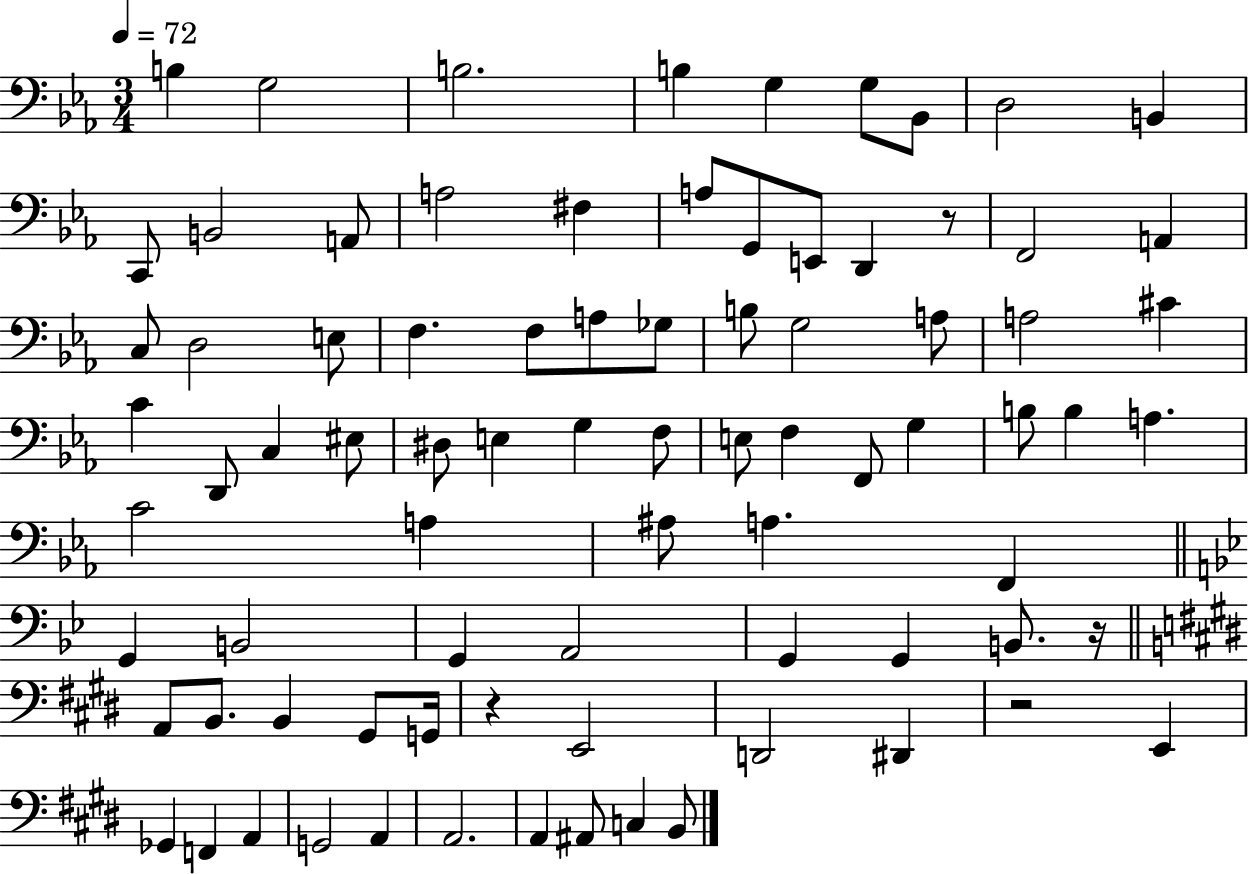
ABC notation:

X:1
T:
M:3/4
L:1/8
Q:1/4=72
K:Eb clef=bass
=B,2 G,4 | =B,6 | =B,2 G,2 G, _B,, | D,4 =B,,2 |
C,, =B,,4 =A,, | =A,4 ^F,2 | =A, G,, =E,, D,,2 z | F,,4 =A,,2 |
C, D,4 =E, | F,3 F, =A, _G, | =B, G,4 =A, | =A,4 ^C2 |
C2 D,, C,2 ^E, | ^D, =E,2 G,2 F, | =E, F,2 F,, G,2 | =B, =B,2 =A,3 |
C4 =A,2 | ^A, =A,3 F,,2 ||
K:Bb clef=bass
G,,2 =B,,4 | G,,2 A,,4 | G,,2 G,,2 =B,,3/2 z/2 ||
K:E clef=bass
A,, B,,3/2 B,,2 G,, =G,,/2 | z2 E,,4 | =D,,4 ^D,,2 | z4 E,,2 |
_G,,2 =F,,2 A,,2 | =G,,4 A,,2 | A,,6 | A,,2 ^A,, =C,2 B,, |]